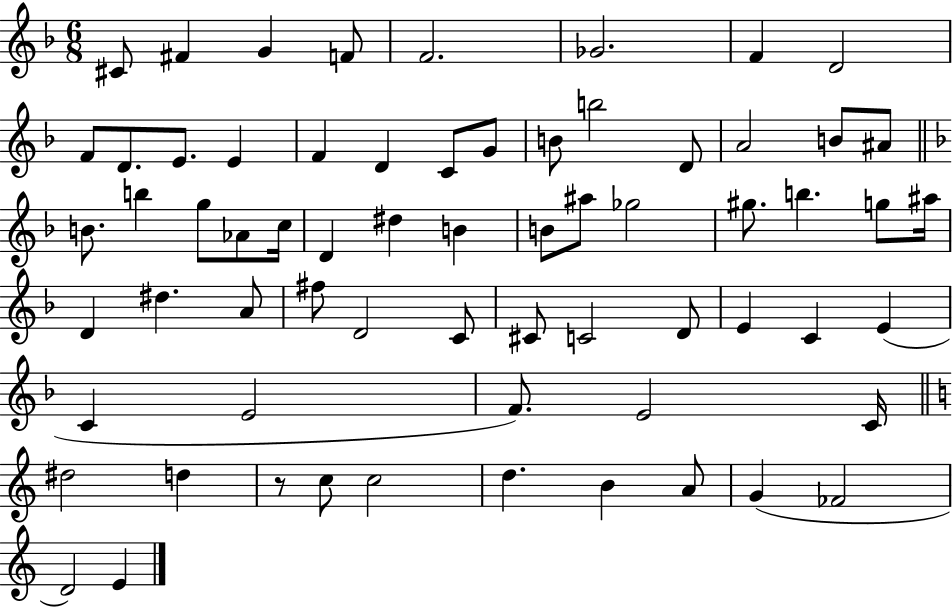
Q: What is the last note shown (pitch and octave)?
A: E4